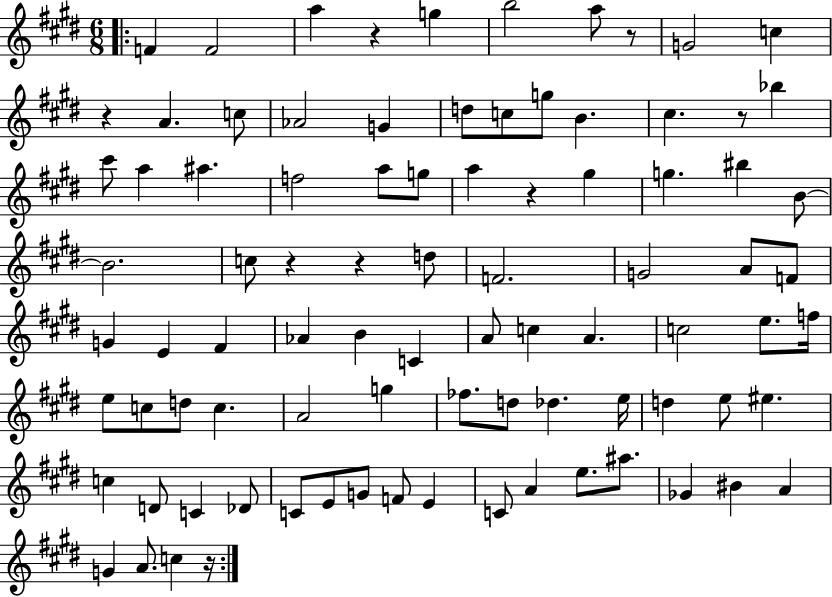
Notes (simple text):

F4/q F4/h A5/q R/q G5/q B5/h A5/e R/e G4/h C5/q R/q A4/q. C5/e Ab4/h G4/q D5/e C5/e G5/e B4/q. C#5/q. R/e Bb5/q C#6/e A5/q A#5/q. F5/h A5/e G5/e A5/q R/q G#5/q G5/q. B#5/q B4/e B4/h. C5/e R/q R/q D5/e F4/h. G4/h A4/e F4/e G4/q E4/q F#4/q Ab4/q B4/q C4/q A4/e C5/q A4/q. C5/h E5/e. F5/s E5/e C5/e D5/e C5/q. A4/h G5/q Fb5/e. D5/e Db5/q. E5/s D5/q E5/e E#5/q. C5/q D4/e C4/q Db4/e C4/e E4/e G4/e F4/e E4/q C4/e A4/q E5/e. A#5/e. Gb4/q B#4/q A4/q G4/q A4/e. C5/q R/s